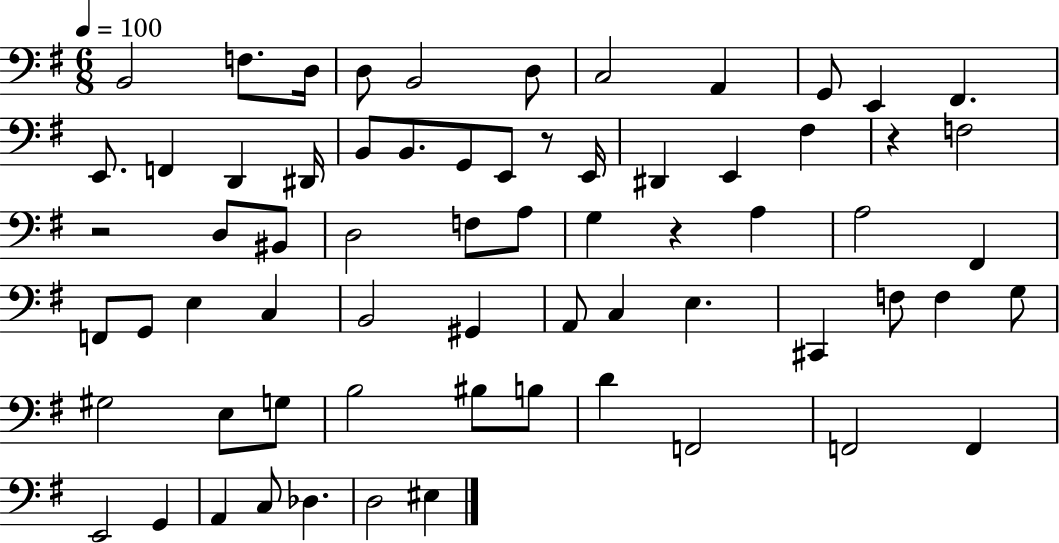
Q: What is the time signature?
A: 6/8